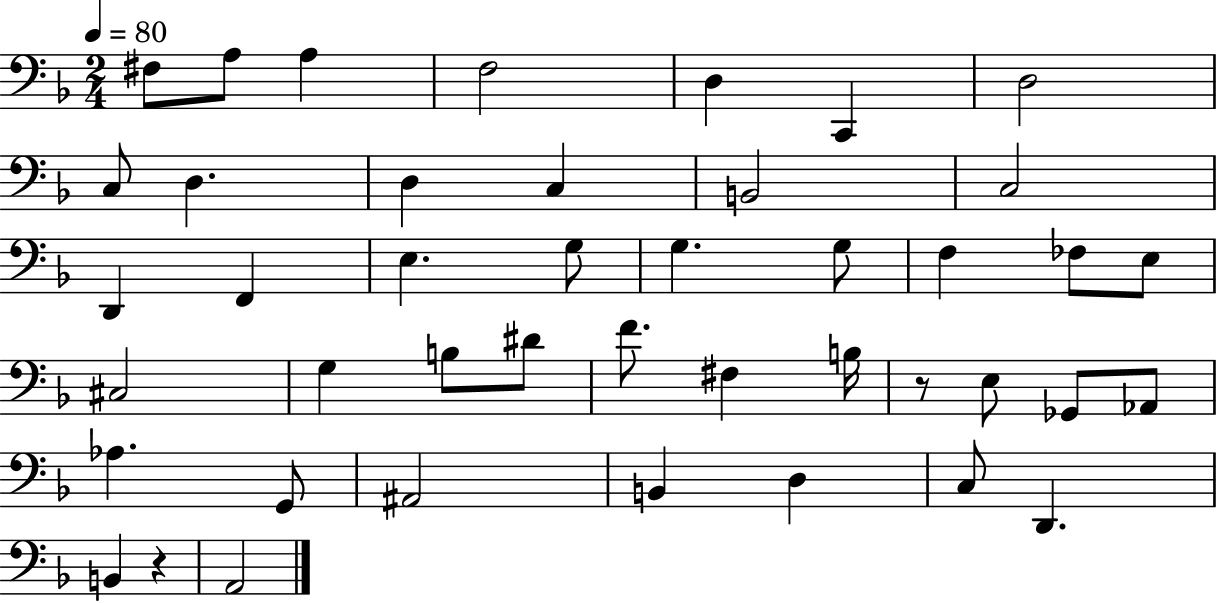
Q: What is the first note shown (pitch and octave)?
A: F#3